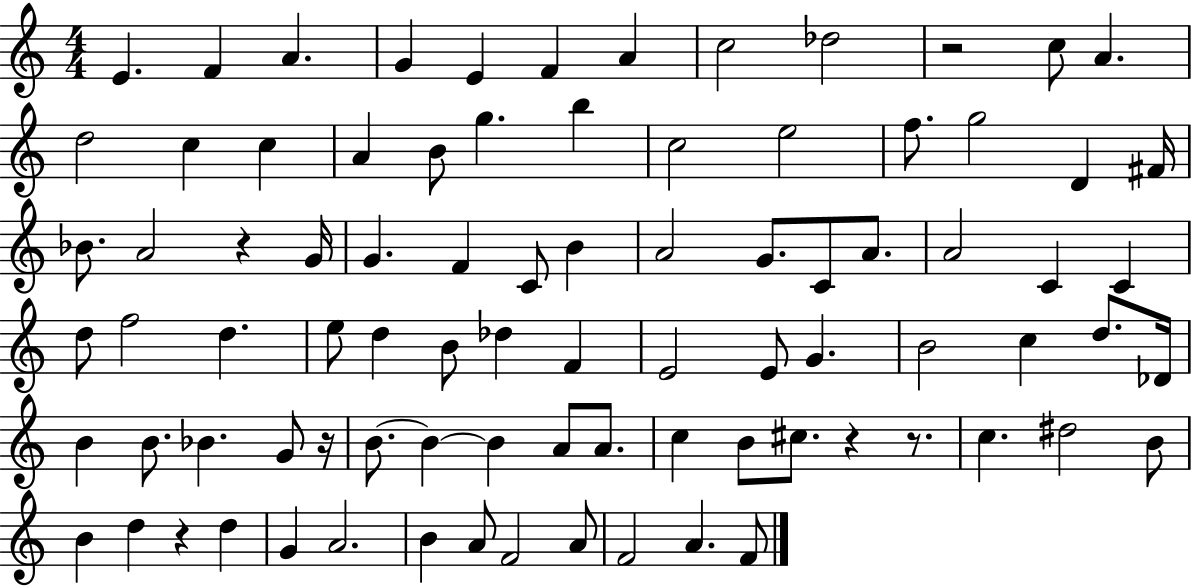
E4/q. F4/q A4/q. G4/q E4/q F4/q A4/q C5/h Db5/h R/h C5/e A4/q. D5/h C5/q C5/q A4/q B4/e G5/q. B5/q C5/h E5/h F5/e. G5/h D4/q F#4/s Bb4/e. A4/h R/q G4/s G4/q. F4/q C4/e B4/q A4/h G4/e. C4/e A4/e. A4/h C4/q C4/q D5/e F5/h D5/q. E5/e D5/q B4/e Db5/q F4/q E4/h E4/e G4/q. B4/h C5/q D5/e. Db4/s B4/q B4/e. Bb4/q. G4/e R/s B4/e. B4/q B4/q A4/e A4/e. C5/q B4/e C#5/e. R/q R/e. C5/q. D#5/h B4/e B4/q D5/q R/q D5/q G4/q A4/h. B4/q A4/e F4/h A4/e F4/h A4/q. F4/e